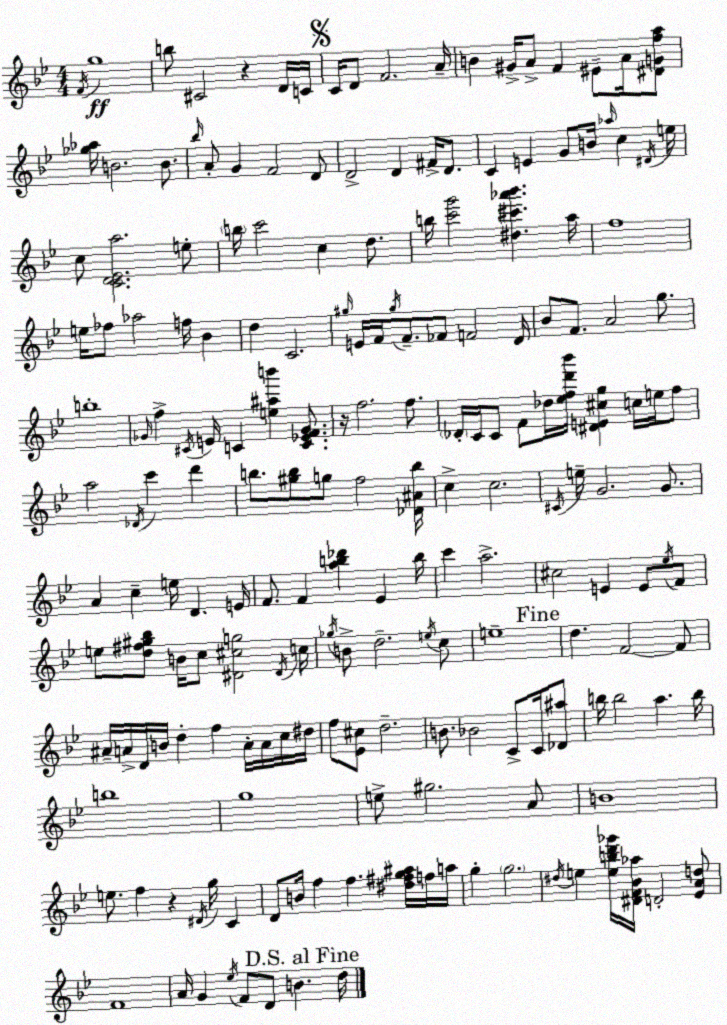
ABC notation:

X:1
T:
M:4/4
L:1/8
K:Gm
{/F/2} !ff!g8 | =b ^C4 z2 D/2 =C/2 !segno!| C/2 D F6 !tenuto!A/2 | =B2 !accent!^G/2 !accent!A F2 !tenuto!^E A/2 [^D=Gfa] |
[_g_a]/2 =B6 =B3/2 | {b/2} .A G2 F4 D | !accent!D4 D2 !accent!^F/2 D3/2 | C2 =E2 G =B/2 {_a/2} c2 {/^D/2} =e/2 |
c [CDEa]6 .=e | =b/2 c'4 c2 d3/2 | =b/2 [c'g']4 [^d^c'_a'_b']3 =a/2 | f8 |
=e/2 _f _a4 =f/2 B2 | d2 C6 | {^g/2} =E/2 F/2 {/^g/2} !tenuto!F3/2 _F =F4 D/2 | B F3/2 A4 g3/2 |
.=b8 | {_G/2} !accent!f2 {/^C/2} =E/2 =C2 [=e^a=b']2 [=C_EF_G]3/2 | z/2 f6 f3/2 | ._D/2 C/2 C F _d/2 [ef=d'b']/2 [^D=E^cg]2 =c/2 =e/2 f |
a4 {/_D/2} c'2 =d'2 | =b3/2 [^g=b] =g f4 [_D^A=b]/2 | !accent!c2 c6 | {/^C/2} !tenuto!=e/2 G6 G3/2 |
A2 !tenuto!c2 =e/2 D3 =E/2 | F3/2 F2 [a=b_d']2 E2 =b/2 | c'2 !accent!a6 | ^c4 =E2 =E {/_e/2} F |
=e [d^f^gb] =B/2 c [^D^c=g]4 {/^D/2} =c/2 | {/_g/2} !accent!=B !tenuto!d6 {/=e/2} c | !tenuto!=e8 "^Fine"| d3 F4- F |
!tenuto!^A/2 !accent!=A/2 D/2 =B/2 .d2 f2 .=A/2 =A/2 c/2 ^d/2 | f [E^c] !tenuto!d6 | =B3/2 _B4 !accent!C C/2 [_D^a] | =b/2 =b4 a3 =b/2 |
=b8 | g8 | !accent!=e ^g6 A | =B8 |
=e3/2 f2 z2 {/^D/2} g/2 C2 | D =B/2 f2 f3 [^d^fg^a]/2 =f/2 =a/2 | .g2 g6 | {/^d/2} =e2 [=e=b=d'_g']/2 [^DF_B_a]/2 .=D4 [_E=A=d] |
F8 | A/2 G2 {/e/2} F D =B3 d/2 "^D.S. al Fine"|]